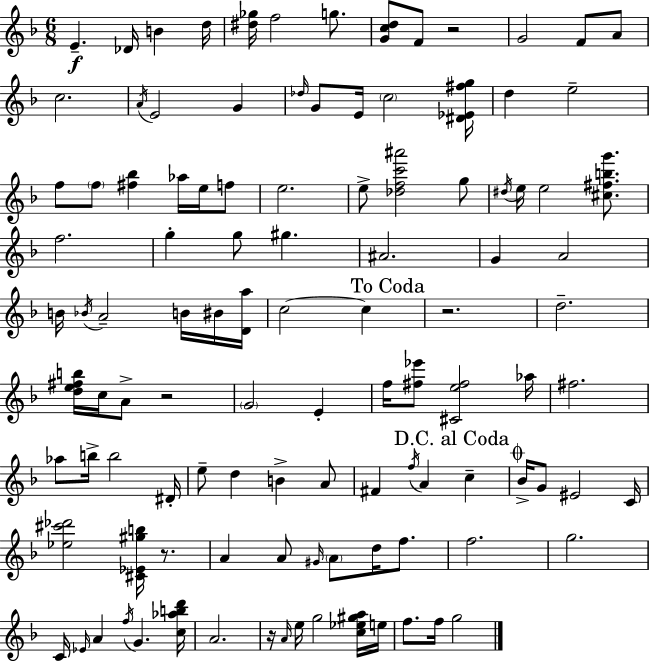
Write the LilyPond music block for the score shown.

{
  \clef treble
  \numericTimeSignature
  \time 6/8
  \key f \major
  e'4.--\f des'16 b'4 d''16 | <dis'' ges''>16 f''2 g''8. | <g' c'' d''>8 f'8 r2 | g'2 f'8 a'8 | \break c''2. | \acciaccatura { a'16 } e'2 g'4 | \grace { des''16 } g'8 e'16 \parenthesize c''2 <dis' ees' fis'' g''>16 | d''4 e''2-- | \break f''8 \parenthesize f''8 <fis'' bes''>4 aes''16 e''16 f''8 | e''2. | e''8-> <des'' f'' c''' ais'''>2 g''8 | \acciaccatura { dis''16 } e''16 e''2 <cis'' fis'' b'' g'''>8. | \break f''2. | g''4-. g''8 gis''4. | ais'2. | g'4 a'2 | \break b'16 \acciaccatura { bes'16 } a'2-- b'16 bis'16 <d' a''>16 | c''2~ c''4 | \once \override Score.RehearsalMark.break-visibility = #begin-of-line-invisible \once \override Score.RehearsalMark.self-alignment-X = #RIGHT \mark "To Coda" r2. | d''2.-- | \break <d'' e'' fis'' b''>16 c''16 a'8-> r2 | \parenthesize g'2 e'4-. | f''16 <fis'' ees'''>8 <cis' e'' fis''>2 aes''16 | fis''2. | \break aes''8 b''16-> b''2 dis'16-. | e''8-- d''4 b'4-> a'8 | fis'4 \acciaccatura { f''16 } a'4 c''4-- | \once \override Score.RehearsalMark.break-visibility = #begin-of-line-invisible \once \override Score.RehearsalMark.self-alignment-X = #RIGHT \mark "D.C. al Coda" <>^\markup { \musicglyph "scripts.coda" } bes'16-> g'8 eis'2 c'16 | \break <ees'' cis''' des'''>2 <cis' ees' gis'' b''>16 r8. | a'4 a'8 \grace { gis'16 } \parenthesize a'8 d''16 f''8. | f''2. | g''2. | \break c'16 \grace { ees'16 } a'4 \acciaccatura { f''16 } g'4. <c'' aes'' b'' d'''>16 | a'2. | r16 \grace { a'16 } e''16 g''2 <c'' ees'' gis'' a''>16 e''16 | f''8. f''16 g''2 | \break \bar "|."
}